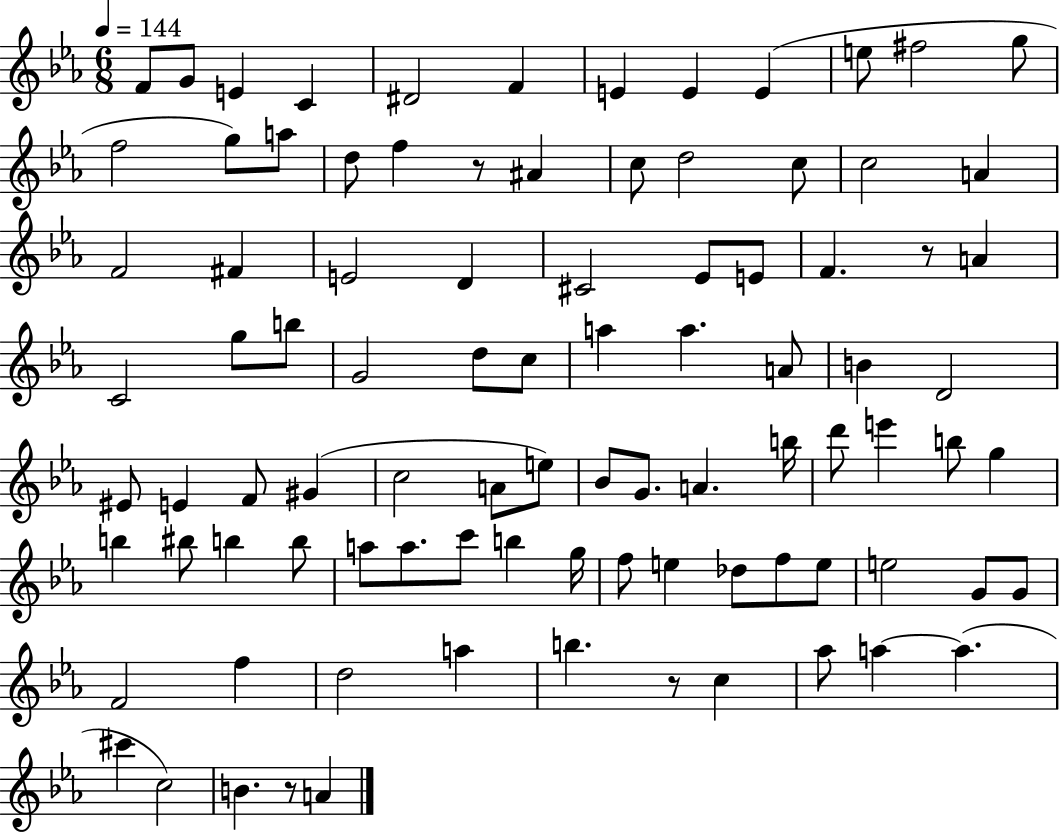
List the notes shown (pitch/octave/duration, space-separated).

F4/e G4/e E4/q C4/q D#4/h F4/q E4/q E4/q E4/q E5/e F#5/h G5/e F5/h G5/e A5/e D5/e F5/q R/e A#4/q C5/e D5/h C5/e C5/h A4/q F4/h F#4/q E4/h D4/q C#4/h Eb4/e E4/e F4/q. R/e A4/q C4/h G5/e B5/e G4/h D5/e C5/e A5/q A5/q. A4/e B4/q D4/h E#4/e E4/q F4/e G#4/q C5/h A4/e E5/e Bb4/e G4/e. A4/q. B5/s D6/e E6/q B5/e G5/q B5/q B#5/e B5/q B5/e A5/e A5/e. C6/e B5/q G5/s F5/e E5/q Db5/e F5/e E5/e E5/h G4/e G4/e F4/h F5/q D5/h A5/q B5/q. R/e C5/q Ab5/e A5/q A5/q. C#6/q C5/h B4/q. R/e A4/q